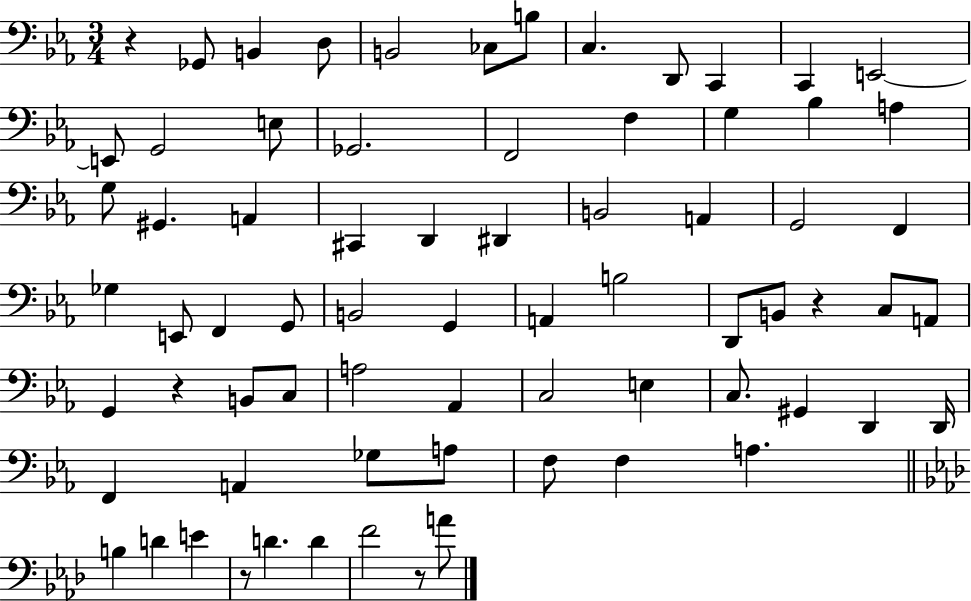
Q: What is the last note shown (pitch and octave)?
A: A4